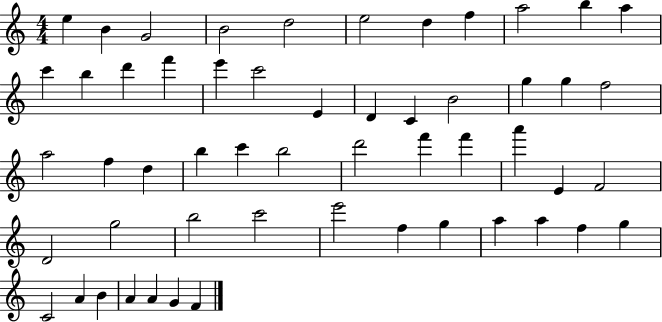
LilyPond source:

{
  \clef treble
  \numericTimeSignature
  \time 4/4
  \key c \major
  e''4 b'4 g'2 | b'2 d''2 | e''2 d''4 f''4 | a''2 b''4 a''4 | \break c'''4 b''4 d'''4 f'''4 | e'''4 c'''2 e'4 | d'4 c'4 b'2 | g''4 g''4 f''2 | \break a''2 f''4 d''4 | b''4 c'''4 b''2 | d'''2 f'''4 f'''4 | a'''4 e'4 f'2 | \break d'2 g''2 | b''2 c'''2 | e'''2 f''4 g''4 | a''4 a''4 f''4 g''4 | \break c'2 a'4 b'4 | a'4 a'4 g'4 f'4 | \bar "|."
}